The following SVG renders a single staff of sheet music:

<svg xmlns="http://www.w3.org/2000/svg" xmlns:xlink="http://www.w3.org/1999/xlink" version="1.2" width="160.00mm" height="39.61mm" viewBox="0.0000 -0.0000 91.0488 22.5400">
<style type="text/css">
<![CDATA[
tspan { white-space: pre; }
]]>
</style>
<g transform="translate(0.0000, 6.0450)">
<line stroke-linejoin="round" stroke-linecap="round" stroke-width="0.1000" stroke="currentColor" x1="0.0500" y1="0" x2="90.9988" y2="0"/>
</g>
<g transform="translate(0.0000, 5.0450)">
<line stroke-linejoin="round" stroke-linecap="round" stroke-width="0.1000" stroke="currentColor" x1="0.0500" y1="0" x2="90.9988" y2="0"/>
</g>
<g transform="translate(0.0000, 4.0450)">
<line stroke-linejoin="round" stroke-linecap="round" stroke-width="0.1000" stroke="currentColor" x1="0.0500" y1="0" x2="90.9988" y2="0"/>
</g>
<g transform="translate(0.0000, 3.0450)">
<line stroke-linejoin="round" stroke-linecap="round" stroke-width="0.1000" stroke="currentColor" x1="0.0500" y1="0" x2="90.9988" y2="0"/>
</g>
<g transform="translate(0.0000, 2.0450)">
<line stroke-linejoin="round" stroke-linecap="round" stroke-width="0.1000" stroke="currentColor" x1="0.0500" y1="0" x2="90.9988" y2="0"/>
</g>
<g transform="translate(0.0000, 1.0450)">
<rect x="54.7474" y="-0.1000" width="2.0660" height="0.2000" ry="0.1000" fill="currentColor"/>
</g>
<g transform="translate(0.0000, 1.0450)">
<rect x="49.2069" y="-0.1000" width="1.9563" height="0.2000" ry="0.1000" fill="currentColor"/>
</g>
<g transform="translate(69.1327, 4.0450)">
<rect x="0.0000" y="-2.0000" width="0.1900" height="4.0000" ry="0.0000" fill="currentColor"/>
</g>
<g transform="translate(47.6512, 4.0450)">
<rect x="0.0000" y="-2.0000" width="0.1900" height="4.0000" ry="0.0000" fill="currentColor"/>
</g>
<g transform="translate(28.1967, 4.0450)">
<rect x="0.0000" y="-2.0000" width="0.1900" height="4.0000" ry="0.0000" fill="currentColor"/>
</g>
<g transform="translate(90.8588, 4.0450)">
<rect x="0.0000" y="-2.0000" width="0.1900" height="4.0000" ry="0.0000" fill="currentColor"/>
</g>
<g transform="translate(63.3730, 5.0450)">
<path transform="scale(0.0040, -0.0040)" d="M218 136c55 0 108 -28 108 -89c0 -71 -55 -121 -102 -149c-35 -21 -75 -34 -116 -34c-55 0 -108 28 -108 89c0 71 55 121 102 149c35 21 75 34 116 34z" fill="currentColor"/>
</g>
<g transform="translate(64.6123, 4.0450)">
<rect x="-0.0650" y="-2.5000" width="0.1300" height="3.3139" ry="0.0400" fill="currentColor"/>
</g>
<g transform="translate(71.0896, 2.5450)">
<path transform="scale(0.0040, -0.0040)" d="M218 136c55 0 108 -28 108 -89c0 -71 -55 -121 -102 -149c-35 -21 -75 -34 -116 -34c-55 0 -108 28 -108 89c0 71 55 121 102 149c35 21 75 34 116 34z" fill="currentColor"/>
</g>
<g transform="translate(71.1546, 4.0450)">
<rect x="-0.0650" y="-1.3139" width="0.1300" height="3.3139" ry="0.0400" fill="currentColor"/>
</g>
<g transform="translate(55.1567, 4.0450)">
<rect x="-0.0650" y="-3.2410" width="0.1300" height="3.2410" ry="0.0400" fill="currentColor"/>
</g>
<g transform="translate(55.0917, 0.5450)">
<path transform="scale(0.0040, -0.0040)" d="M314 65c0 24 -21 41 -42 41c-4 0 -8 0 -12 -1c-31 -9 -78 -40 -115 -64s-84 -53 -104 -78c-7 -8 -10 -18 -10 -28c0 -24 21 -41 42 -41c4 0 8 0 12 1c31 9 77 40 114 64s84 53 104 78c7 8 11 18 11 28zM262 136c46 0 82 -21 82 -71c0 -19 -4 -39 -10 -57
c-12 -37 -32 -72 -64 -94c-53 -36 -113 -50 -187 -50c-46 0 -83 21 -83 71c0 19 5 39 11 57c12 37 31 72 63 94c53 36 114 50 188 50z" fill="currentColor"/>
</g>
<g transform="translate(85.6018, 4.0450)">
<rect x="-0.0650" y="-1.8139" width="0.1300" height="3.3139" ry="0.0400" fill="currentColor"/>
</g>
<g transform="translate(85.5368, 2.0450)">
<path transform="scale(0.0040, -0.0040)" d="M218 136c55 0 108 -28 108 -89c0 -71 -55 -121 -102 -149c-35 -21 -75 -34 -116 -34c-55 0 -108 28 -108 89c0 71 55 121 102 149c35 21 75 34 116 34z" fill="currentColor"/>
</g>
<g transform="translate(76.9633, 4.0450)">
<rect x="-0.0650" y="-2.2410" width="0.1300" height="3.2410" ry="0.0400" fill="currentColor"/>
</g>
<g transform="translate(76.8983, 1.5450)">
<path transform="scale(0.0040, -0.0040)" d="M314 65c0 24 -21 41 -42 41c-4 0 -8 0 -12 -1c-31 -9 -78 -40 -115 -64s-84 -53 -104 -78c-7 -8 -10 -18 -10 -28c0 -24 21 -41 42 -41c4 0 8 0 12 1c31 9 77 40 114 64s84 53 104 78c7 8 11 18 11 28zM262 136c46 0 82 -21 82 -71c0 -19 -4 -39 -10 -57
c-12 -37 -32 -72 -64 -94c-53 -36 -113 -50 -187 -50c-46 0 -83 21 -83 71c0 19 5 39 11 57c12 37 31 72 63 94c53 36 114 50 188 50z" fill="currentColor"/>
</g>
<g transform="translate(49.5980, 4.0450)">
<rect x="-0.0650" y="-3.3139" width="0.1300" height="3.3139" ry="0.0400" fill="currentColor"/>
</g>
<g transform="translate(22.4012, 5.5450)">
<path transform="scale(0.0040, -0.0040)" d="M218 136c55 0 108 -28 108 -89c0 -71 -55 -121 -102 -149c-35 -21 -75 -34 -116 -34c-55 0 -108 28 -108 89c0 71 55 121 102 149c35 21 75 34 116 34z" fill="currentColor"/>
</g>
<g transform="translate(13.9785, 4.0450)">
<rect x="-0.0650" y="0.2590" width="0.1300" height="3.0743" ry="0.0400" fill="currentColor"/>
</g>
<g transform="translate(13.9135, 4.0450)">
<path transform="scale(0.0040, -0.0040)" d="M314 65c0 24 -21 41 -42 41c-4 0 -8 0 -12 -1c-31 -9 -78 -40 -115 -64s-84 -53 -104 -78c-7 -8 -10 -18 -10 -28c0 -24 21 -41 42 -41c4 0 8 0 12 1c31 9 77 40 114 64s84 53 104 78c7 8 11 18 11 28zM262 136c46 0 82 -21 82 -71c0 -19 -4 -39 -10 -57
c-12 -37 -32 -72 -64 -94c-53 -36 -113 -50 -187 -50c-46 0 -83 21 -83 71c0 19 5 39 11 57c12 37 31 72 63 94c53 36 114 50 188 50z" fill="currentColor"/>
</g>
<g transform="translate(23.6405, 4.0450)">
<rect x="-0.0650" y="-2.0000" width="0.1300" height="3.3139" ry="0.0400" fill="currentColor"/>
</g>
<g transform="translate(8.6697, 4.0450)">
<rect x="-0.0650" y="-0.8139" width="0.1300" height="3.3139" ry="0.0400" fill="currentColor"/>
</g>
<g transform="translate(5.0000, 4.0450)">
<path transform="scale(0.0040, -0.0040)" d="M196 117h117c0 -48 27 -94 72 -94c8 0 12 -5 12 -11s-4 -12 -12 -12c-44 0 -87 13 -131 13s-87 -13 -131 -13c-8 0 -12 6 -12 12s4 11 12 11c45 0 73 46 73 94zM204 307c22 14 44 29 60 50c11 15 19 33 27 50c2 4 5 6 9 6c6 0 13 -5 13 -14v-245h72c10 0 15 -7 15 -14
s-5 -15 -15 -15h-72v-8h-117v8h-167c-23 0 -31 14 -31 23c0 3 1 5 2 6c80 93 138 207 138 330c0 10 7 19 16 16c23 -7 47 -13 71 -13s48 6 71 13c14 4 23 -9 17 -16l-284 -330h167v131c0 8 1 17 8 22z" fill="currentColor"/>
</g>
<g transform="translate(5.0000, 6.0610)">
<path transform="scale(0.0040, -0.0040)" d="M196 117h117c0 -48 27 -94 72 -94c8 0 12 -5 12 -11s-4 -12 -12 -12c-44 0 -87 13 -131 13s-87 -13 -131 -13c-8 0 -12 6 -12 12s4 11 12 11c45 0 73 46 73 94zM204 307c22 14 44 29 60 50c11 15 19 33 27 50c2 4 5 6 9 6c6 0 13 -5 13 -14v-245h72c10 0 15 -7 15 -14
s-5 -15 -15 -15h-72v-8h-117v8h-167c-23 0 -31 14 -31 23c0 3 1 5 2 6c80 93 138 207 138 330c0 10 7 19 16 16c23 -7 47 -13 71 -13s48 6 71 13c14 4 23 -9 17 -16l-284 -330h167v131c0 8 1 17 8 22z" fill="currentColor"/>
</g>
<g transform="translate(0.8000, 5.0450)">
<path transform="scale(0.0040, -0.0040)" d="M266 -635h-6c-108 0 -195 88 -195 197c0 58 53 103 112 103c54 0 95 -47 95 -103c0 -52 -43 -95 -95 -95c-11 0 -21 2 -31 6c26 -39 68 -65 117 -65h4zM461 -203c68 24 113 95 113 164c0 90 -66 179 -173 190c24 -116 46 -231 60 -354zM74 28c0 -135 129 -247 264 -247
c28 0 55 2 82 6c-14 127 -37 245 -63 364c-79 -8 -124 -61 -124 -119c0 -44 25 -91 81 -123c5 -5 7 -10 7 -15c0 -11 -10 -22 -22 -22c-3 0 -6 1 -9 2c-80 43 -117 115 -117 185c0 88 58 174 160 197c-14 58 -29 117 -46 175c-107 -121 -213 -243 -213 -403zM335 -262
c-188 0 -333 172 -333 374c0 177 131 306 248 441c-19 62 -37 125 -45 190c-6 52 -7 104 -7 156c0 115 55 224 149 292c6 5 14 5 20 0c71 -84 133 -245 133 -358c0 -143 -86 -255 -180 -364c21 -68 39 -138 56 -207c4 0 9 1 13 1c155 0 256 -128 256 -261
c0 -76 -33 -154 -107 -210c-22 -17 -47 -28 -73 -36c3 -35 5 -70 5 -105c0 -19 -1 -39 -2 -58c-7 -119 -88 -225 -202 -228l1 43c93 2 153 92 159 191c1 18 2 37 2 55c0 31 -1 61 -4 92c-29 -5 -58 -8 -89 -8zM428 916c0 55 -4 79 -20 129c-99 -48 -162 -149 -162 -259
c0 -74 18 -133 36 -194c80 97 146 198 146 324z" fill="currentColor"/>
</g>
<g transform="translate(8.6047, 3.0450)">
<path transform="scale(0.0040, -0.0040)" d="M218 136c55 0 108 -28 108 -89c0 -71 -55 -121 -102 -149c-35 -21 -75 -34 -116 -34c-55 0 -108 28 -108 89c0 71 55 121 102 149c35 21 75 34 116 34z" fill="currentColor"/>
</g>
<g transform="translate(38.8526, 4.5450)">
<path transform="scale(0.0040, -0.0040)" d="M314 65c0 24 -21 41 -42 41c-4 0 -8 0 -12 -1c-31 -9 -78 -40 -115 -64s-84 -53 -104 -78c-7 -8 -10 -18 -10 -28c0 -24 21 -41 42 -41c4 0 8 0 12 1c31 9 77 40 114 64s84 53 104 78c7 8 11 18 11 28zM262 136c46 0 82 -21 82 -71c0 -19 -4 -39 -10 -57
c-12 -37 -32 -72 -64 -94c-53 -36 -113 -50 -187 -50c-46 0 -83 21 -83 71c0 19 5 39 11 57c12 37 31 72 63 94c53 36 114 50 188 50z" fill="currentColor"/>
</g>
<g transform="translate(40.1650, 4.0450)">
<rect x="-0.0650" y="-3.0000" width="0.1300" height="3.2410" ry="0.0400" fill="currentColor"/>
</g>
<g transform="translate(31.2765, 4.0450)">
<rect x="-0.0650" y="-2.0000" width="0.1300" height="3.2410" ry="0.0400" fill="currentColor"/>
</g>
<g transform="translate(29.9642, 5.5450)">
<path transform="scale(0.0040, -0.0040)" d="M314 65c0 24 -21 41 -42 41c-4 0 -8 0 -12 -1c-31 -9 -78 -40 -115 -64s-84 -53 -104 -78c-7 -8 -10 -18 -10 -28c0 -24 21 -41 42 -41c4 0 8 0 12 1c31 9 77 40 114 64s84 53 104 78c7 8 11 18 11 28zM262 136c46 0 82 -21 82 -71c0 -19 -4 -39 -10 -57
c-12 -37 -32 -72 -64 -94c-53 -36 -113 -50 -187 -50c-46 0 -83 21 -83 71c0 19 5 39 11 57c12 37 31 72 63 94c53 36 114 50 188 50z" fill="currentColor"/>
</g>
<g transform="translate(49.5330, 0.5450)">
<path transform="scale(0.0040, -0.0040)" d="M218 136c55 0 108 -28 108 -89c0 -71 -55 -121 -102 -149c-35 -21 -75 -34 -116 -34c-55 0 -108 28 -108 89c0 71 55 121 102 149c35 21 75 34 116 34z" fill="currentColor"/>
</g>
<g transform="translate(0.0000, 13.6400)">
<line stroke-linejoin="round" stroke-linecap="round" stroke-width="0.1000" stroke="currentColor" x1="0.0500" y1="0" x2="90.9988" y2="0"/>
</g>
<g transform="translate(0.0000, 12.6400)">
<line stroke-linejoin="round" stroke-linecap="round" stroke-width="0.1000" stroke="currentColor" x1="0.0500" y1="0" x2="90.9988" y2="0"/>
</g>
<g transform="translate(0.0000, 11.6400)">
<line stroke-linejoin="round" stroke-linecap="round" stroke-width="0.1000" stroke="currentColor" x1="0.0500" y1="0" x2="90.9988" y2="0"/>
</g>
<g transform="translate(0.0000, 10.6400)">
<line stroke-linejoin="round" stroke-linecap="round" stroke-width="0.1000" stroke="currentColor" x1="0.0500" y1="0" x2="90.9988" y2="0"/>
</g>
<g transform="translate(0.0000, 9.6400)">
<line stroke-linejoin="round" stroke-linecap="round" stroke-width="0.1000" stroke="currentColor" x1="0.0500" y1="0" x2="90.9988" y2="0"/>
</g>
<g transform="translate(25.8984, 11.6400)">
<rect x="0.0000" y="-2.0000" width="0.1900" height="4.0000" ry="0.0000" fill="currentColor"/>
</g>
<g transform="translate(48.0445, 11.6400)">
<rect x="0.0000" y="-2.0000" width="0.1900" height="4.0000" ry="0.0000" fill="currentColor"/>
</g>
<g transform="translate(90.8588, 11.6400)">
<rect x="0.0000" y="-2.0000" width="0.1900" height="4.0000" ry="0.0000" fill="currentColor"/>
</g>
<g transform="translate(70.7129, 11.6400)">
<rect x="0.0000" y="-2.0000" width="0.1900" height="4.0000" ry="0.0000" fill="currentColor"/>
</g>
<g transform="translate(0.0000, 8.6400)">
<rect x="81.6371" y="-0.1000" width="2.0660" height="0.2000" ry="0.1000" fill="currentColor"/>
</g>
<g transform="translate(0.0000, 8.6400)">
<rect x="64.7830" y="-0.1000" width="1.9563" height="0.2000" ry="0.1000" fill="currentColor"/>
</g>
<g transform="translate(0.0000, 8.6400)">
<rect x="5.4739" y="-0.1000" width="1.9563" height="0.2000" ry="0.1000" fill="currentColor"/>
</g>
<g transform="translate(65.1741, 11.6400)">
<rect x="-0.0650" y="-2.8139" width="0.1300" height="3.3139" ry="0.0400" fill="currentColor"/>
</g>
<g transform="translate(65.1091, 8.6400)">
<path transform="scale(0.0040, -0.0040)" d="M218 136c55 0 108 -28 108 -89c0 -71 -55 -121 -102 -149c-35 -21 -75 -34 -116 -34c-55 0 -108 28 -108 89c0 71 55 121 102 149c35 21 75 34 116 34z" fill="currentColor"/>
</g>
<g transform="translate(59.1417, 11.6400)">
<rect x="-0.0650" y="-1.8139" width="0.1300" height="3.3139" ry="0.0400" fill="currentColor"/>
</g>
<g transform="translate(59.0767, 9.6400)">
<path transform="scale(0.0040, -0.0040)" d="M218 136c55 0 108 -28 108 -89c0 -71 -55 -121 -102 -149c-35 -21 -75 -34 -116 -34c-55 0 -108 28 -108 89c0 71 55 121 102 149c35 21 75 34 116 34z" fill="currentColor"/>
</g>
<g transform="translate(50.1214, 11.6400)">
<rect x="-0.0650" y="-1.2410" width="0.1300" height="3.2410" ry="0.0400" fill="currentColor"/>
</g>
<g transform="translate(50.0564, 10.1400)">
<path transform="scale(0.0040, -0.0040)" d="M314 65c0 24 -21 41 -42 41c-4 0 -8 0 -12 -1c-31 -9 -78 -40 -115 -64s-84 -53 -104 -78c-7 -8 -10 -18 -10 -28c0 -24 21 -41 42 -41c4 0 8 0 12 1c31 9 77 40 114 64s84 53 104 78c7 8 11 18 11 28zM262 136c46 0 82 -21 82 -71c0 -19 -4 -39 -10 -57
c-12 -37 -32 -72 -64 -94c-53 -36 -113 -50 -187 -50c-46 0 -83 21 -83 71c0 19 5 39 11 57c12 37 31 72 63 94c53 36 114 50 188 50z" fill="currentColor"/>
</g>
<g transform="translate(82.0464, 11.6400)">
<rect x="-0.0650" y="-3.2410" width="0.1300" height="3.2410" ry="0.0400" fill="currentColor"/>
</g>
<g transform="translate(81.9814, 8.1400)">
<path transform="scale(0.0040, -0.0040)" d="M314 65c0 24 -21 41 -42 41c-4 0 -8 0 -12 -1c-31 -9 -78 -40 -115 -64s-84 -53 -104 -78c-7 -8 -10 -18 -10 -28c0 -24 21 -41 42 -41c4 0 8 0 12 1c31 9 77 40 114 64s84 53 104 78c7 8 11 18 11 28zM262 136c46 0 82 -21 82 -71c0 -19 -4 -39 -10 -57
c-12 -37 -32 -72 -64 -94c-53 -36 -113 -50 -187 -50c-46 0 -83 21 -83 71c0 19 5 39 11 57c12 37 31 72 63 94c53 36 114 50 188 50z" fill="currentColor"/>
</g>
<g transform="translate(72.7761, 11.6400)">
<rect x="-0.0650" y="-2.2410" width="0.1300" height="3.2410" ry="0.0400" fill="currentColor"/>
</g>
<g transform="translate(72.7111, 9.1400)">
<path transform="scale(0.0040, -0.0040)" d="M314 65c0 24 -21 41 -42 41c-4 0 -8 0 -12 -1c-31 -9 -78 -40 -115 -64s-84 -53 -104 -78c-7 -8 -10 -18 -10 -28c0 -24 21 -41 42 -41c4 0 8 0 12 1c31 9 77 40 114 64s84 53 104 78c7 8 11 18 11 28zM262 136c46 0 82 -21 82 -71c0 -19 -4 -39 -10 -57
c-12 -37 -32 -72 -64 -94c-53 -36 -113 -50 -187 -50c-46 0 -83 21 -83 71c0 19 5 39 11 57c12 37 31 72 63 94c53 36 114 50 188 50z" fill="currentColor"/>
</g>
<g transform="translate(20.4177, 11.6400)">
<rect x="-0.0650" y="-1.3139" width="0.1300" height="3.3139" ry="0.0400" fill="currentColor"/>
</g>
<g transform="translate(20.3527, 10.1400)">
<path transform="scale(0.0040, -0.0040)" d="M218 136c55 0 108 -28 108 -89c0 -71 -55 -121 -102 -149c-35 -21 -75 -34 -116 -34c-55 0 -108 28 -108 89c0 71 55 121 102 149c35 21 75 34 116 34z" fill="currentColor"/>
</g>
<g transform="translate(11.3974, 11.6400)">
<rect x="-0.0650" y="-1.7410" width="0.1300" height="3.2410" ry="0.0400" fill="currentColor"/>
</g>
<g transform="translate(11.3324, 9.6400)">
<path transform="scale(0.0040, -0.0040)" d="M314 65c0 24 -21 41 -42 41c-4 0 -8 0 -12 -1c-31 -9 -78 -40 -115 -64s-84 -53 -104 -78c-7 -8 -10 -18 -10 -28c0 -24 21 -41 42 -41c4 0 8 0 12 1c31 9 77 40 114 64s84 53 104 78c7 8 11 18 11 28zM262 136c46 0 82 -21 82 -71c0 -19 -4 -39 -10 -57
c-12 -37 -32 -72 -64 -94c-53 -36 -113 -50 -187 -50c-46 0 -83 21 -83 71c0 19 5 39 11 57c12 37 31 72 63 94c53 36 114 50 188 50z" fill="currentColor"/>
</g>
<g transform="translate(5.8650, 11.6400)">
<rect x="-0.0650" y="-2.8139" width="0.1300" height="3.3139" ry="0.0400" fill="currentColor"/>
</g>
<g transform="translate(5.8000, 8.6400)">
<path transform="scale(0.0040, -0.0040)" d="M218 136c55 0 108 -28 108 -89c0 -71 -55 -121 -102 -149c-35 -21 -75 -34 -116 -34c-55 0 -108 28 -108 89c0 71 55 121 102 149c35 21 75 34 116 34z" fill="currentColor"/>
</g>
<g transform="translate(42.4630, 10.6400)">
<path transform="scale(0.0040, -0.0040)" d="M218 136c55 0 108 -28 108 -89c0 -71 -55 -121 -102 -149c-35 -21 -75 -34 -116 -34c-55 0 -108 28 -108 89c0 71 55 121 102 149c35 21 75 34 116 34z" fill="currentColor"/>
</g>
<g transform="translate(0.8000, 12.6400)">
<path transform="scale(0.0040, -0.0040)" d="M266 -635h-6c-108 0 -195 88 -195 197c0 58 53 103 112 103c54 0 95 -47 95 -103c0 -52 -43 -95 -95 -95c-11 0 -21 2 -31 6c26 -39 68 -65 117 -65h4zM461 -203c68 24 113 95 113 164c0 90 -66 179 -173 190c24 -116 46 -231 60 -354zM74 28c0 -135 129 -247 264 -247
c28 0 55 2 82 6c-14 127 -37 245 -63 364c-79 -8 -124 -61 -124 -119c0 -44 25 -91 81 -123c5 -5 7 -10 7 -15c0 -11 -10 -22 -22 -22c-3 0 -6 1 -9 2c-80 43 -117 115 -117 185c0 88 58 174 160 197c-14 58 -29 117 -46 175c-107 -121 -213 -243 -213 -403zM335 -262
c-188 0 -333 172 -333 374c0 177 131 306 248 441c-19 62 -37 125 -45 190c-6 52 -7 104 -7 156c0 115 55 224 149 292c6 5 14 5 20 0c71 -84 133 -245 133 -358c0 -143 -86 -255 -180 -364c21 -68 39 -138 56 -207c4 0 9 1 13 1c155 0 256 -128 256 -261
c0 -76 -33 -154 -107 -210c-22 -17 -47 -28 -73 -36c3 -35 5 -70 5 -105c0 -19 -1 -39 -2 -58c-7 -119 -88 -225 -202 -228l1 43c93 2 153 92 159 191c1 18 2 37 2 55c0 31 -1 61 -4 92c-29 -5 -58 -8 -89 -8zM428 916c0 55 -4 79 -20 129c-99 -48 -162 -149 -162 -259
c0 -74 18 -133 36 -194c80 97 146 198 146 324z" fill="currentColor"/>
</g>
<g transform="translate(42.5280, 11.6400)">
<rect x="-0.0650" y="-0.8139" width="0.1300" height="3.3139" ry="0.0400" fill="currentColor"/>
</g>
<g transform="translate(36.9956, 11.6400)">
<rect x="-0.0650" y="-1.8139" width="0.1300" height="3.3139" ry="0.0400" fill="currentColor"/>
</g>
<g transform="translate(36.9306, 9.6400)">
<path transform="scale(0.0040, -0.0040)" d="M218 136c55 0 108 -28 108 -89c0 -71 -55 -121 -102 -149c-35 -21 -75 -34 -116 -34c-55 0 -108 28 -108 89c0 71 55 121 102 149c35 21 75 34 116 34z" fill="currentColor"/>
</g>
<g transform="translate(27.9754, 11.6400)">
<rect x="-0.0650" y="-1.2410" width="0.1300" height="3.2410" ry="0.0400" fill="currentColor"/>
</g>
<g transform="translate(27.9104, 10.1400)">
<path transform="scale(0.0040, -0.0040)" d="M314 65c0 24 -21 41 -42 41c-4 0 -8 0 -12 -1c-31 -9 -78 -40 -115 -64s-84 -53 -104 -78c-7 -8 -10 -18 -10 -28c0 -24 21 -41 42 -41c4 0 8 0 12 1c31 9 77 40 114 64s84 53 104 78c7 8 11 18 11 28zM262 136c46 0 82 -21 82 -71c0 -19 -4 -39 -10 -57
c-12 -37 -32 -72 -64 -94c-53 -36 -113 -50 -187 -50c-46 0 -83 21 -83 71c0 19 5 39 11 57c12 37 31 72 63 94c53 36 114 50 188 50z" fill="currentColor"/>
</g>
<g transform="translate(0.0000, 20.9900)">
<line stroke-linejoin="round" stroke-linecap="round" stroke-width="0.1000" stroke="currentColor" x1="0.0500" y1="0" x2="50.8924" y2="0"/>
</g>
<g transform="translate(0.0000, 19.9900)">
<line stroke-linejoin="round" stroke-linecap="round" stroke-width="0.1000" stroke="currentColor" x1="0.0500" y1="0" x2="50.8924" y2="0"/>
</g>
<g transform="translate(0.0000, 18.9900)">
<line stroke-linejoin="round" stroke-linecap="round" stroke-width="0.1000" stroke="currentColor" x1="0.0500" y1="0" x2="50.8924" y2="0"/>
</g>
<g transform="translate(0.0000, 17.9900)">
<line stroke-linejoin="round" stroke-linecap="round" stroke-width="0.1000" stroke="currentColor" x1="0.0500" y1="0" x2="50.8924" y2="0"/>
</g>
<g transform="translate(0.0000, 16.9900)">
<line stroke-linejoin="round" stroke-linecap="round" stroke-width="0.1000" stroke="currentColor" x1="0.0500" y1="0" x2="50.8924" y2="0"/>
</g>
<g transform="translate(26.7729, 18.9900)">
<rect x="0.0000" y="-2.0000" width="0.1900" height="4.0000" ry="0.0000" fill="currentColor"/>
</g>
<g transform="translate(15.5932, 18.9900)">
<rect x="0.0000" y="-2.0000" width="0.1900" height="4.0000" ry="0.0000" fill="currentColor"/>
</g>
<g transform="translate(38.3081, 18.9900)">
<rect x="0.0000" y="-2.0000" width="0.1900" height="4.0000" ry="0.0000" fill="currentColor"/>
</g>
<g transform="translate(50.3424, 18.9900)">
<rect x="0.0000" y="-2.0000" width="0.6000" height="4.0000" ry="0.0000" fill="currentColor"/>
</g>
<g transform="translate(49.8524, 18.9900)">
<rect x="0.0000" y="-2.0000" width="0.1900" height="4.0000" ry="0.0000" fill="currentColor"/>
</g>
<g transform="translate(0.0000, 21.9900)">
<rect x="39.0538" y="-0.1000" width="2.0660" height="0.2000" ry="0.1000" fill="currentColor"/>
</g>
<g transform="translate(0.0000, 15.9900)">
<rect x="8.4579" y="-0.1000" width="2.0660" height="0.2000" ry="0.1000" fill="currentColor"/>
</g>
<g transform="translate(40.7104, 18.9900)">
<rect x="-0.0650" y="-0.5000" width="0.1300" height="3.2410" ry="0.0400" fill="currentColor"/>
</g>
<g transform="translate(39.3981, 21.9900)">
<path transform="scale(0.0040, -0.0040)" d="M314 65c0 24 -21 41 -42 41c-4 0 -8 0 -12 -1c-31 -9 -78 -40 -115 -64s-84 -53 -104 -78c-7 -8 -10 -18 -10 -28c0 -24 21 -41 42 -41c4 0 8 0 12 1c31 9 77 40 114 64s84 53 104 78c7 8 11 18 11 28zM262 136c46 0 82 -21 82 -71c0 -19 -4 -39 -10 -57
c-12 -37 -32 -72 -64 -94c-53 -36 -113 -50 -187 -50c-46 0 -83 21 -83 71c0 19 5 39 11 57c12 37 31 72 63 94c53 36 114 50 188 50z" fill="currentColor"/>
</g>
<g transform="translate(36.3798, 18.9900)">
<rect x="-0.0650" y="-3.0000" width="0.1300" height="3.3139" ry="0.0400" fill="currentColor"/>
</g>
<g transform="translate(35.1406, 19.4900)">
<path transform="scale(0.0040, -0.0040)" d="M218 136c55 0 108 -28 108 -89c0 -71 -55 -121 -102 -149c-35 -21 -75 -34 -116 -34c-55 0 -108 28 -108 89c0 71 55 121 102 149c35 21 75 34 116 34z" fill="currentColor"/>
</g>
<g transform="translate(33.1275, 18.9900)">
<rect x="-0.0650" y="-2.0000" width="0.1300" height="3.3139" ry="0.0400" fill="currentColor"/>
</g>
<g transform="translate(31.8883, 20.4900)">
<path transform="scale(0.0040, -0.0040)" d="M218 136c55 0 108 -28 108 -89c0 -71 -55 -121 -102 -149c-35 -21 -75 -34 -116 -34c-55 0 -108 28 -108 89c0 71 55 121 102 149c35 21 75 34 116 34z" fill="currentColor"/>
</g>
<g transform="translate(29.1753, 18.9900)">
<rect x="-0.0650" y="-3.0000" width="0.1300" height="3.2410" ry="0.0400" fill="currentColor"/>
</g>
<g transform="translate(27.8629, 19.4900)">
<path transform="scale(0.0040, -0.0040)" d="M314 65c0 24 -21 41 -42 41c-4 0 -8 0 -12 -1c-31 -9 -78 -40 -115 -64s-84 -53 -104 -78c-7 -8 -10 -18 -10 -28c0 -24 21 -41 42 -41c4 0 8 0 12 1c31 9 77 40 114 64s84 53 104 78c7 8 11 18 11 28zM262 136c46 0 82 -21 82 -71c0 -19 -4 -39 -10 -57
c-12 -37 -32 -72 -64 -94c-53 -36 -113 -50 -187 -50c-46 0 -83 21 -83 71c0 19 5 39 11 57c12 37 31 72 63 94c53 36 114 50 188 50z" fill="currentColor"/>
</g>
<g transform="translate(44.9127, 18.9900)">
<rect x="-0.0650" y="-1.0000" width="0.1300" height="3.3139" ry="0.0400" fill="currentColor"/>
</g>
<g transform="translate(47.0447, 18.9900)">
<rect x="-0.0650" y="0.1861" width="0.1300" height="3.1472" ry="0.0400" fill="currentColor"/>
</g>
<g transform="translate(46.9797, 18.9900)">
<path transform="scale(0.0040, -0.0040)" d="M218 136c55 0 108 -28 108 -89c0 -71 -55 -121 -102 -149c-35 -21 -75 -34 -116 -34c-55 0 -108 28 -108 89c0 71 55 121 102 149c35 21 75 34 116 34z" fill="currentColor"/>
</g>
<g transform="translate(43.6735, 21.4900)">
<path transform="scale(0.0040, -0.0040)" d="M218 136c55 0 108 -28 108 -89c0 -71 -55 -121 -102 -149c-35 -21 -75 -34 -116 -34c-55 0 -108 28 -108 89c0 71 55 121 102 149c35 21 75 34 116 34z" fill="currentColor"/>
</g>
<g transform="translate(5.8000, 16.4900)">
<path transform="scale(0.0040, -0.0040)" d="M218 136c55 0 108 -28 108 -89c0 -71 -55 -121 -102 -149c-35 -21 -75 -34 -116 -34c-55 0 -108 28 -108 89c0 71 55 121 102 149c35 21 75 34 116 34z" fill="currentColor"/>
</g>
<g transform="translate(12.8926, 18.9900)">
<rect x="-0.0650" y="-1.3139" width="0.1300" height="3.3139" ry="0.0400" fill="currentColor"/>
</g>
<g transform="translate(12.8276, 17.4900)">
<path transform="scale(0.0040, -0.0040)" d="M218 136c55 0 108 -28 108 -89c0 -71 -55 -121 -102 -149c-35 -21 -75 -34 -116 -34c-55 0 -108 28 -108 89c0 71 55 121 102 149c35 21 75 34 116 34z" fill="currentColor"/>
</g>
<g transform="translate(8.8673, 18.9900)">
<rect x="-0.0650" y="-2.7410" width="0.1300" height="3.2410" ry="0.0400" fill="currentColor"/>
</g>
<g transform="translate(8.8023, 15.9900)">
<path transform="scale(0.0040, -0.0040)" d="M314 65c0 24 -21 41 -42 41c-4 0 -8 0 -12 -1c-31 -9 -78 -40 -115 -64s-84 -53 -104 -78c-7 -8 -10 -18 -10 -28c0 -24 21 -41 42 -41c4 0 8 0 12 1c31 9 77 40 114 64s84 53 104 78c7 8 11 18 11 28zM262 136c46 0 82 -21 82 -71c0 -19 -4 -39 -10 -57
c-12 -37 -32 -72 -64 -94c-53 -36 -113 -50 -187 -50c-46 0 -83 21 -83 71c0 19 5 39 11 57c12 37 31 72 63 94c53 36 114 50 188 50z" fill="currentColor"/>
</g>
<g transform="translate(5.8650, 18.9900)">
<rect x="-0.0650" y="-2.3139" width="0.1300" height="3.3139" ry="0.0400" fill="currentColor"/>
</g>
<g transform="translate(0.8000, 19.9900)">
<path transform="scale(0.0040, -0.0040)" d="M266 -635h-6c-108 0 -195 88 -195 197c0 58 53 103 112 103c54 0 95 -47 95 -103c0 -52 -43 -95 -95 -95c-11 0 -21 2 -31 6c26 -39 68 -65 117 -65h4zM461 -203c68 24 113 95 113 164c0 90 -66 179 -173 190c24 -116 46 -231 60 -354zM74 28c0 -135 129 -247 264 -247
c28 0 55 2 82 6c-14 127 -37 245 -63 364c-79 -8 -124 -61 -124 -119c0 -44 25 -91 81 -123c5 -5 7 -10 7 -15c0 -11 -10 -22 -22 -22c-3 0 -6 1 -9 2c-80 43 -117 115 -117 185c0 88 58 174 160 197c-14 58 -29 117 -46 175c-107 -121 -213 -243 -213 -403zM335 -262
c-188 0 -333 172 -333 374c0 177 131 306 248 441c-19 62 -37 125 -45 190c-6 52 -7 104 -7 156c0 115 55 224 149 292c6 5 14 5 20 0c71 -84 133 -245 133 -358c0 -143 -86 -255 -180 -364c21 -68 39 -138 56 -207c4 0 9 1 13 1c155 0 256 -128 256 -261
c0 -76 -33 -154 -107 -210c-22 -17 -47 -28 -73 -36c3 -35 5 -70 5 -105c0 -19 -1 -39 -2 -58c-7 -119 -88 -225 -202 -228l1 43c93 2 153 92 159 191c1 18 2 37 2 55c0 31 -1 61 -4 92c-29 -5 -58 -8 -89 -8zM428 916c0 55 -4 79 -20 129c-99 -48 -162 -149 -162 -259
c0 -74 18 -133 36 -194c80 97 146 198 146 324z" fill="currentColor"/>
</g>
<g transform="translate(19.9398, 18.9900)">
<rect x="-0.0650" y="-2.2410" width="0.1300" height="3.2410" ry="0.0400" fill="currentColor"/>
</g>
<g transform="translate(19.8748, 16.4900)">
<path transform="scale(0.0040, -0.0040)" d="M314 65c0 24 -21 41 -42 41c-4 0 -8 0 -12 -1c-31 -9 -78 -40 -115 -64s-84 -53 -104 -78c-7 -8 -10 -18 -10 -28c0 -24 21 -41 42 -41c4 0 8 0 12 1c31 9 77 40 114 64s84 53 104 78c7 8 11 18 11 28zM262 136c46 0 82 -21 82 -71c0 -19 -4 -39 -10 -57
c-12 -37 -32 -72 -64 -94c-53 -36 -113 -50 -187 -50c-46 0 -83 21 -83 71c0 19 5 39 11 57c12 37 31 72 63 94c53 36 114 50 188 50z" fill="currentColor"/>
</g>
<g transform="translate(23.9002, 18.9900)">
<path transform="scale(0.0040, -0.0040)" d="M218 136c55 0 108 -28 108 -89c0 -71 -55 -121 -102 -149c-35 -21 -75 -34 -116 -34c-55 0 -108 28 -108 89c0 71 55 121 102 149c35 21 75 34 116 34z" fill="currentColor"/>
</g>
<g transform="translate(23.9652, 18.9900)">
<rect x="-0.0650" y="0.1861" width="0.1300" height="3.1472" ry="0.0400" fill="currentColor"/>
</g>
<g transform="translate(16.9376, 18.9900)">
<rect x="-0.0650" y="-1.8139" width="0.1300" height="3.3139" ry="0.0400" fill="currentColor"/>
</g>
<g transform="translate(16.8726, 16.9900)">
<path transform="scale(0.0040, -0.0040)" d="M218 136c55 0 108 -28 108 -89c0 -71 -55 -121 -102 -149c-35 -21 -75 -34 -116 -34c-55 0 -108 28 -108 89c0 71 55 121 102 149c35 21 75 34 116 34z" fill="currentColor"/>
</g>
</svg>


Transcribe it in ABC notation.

X:1
T:
M:4/4
L:1/8
K:C
d2 B4 F2 | F4 A4 | b2 b4 G2 | e2 g4 f2 |
a2 f4 e2 | e4 f2 d2 | e4 f2 a2 | g4 b4 |
g2 a4 e2 | f2 g4 B2 | A4 F2 A2 | C4 D2 B2 |]